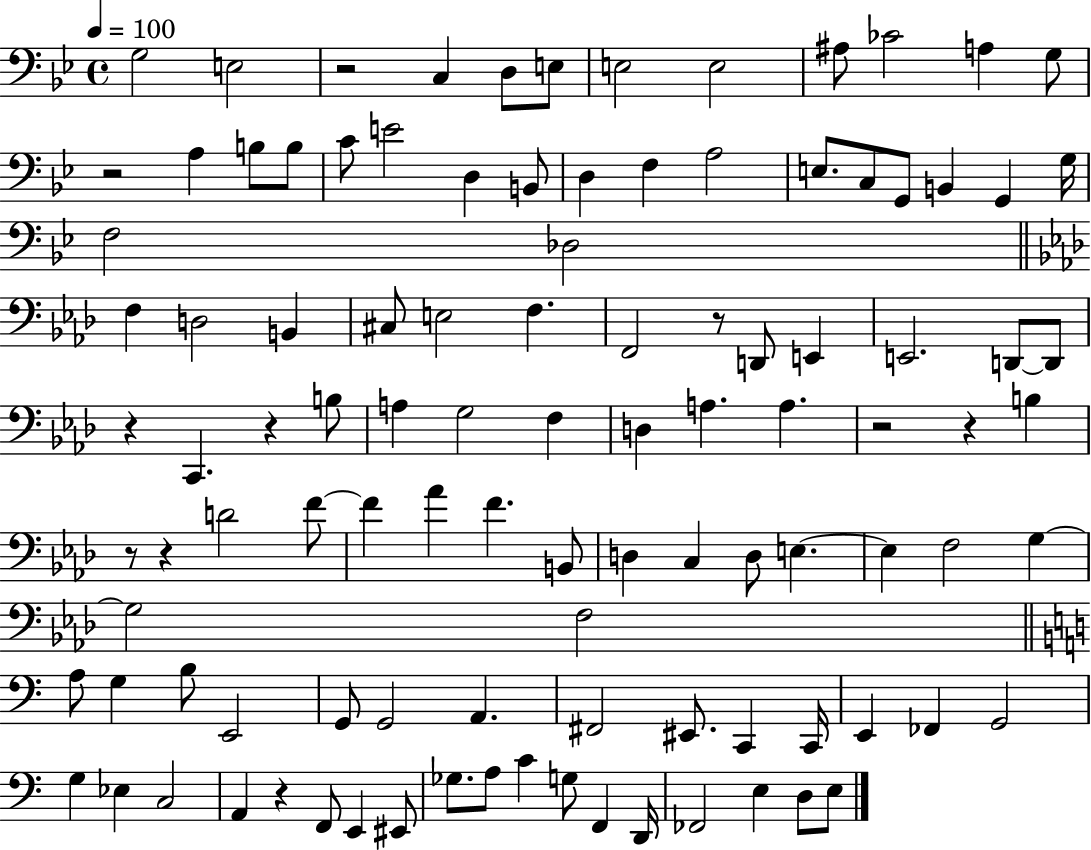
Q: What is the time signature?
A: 4/4